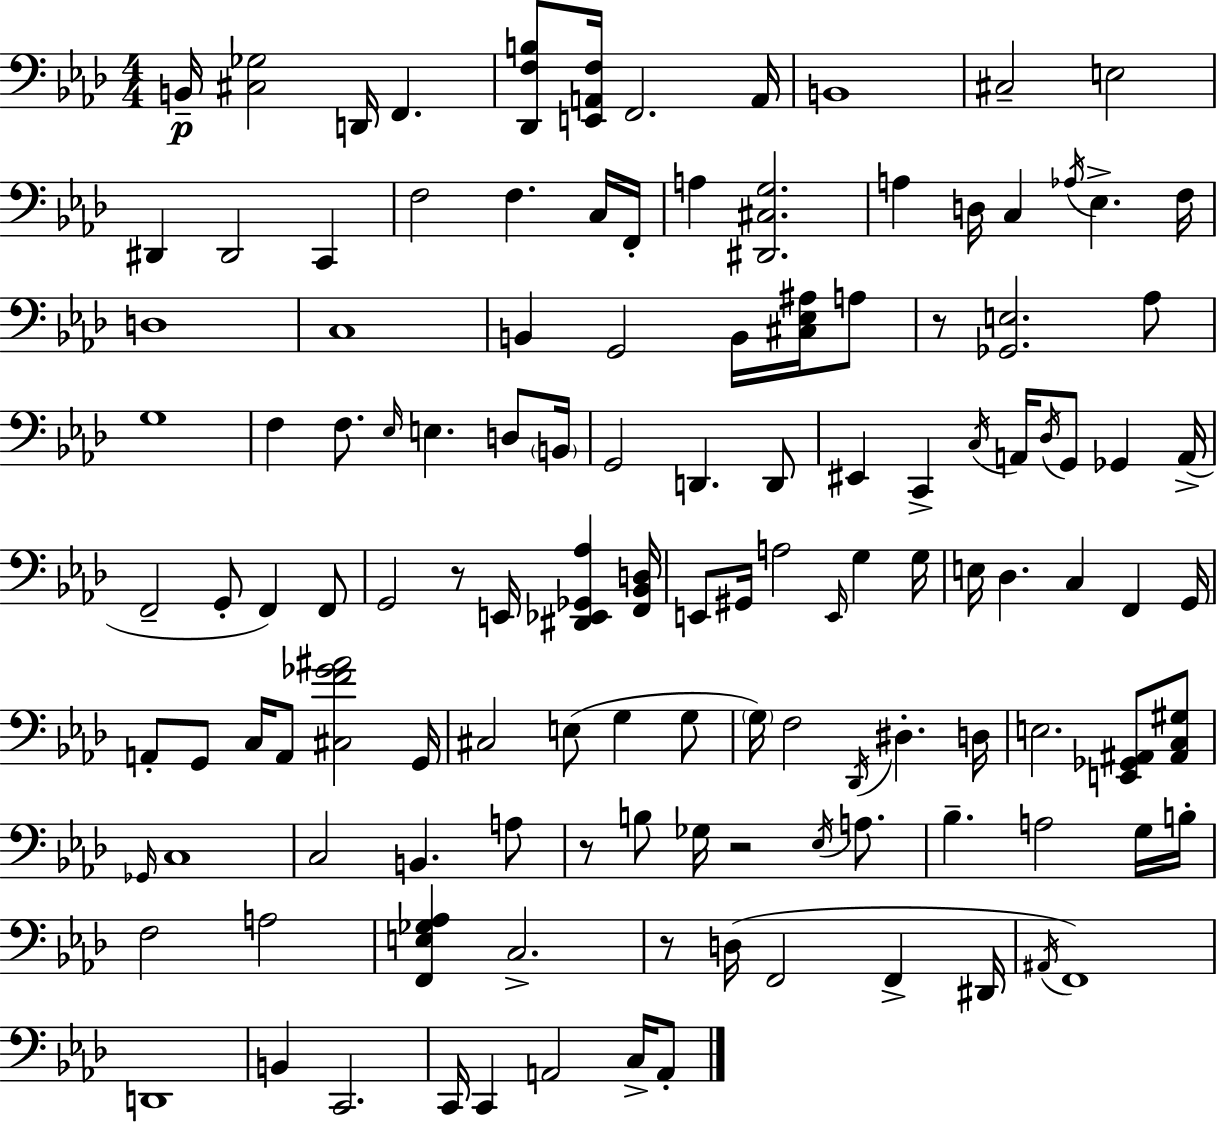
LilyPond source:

{
  \clef bass
  \numericTimeSignature
  \time 4/4
  \key aes \major
  b,16--\p <cis ges>2 d,16 f,4. | <des, f b>8 <e, a, f>16 f,2. a,16 | b,1 | cis2-- e2 | \break dis,4 dis,2 c,4 | f2 f4. c16 f,16-. | a4 <dis, cis g>2. | a4 d16 c4 \acciaccatura { aes16 } ees4.-> f16 | \break d1 | c1 | b,4 g,2 b,16 <cis ees ais>16 a8 | r8 <ges, e>2. aes8 | \break g1 | f4 f8. \grace { ees16 } e4. d8 \parenthesize b,16 | g,2 d,4. d,8 | eis,4 c,4-> \acciaccatura { c16 } a,16 \acciaccatura { des16 } g,8 ges,4 a,16->( | \break f,2-- g,8-. f,4) f,8 | g,2 r8 e,16 <dis, ees, ges, aes>4 <f, bes, d>16 | e,8 gis,16 a2 \grace { e,16 } g4 g16 | e16 des4. c4 f,4 g,16 | \break a,8-. g,8 c16 a,8 <cis f' ges' ais'>2 g,16 | cis2 e8( g4 g8 | \parenthesize g16) f2 \acciaccatura { des,16 } dis4.-. d16 | e2. <e, ges, ais,>8 <ais, c gis>8 | \break \grace { ges,16 } c1 | c2 b,4. a8 | r8 b8 ges16 r2 \acciaccatura { ees16 } a8. | bes4.-- a2 g16 b16-. | \break f2 a2 | <f, e ges aes>4 c2.-> | r8 d16( f,2 f,4-> dis,16 | \acciaccatura { ais,16 }) f,1 | \break d,1 | b,4 c,2. | c,16 c,4 a,2 c16-> a,8-. | \bar "|."
}